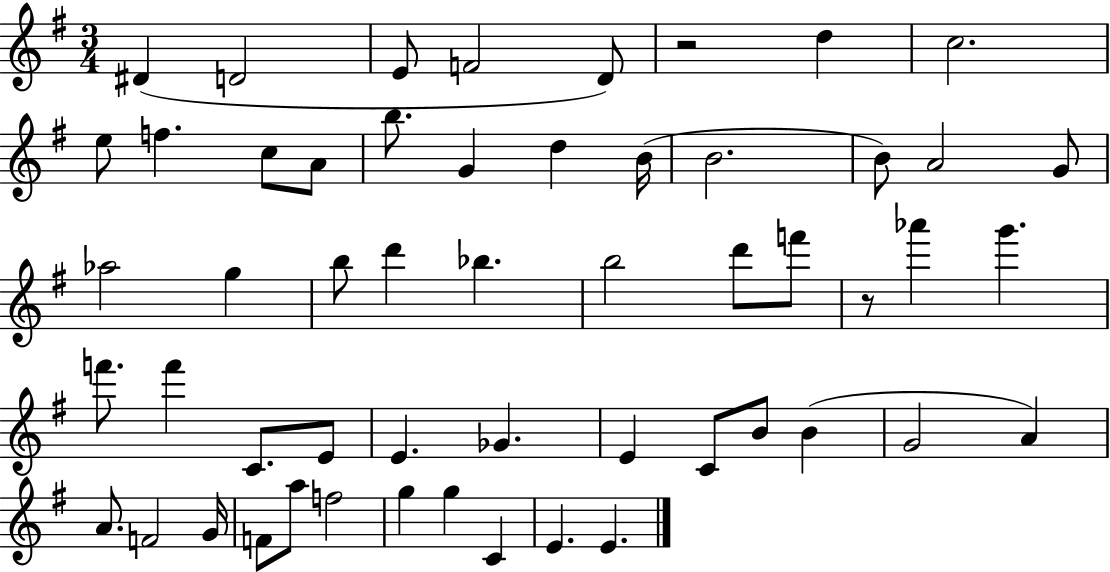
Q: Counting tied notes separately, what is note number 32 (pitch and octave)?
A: C4